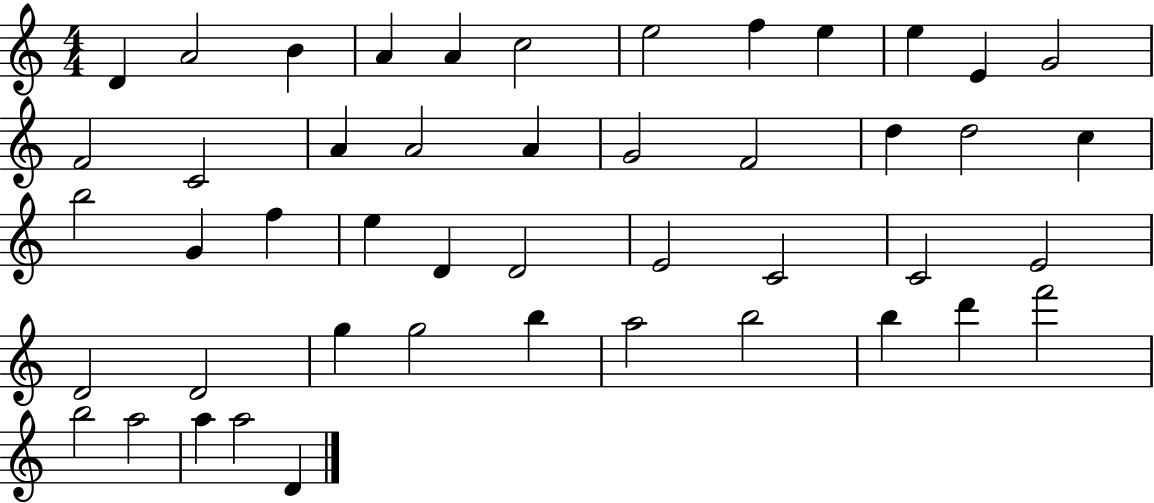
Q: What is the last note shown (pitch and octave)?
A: D4